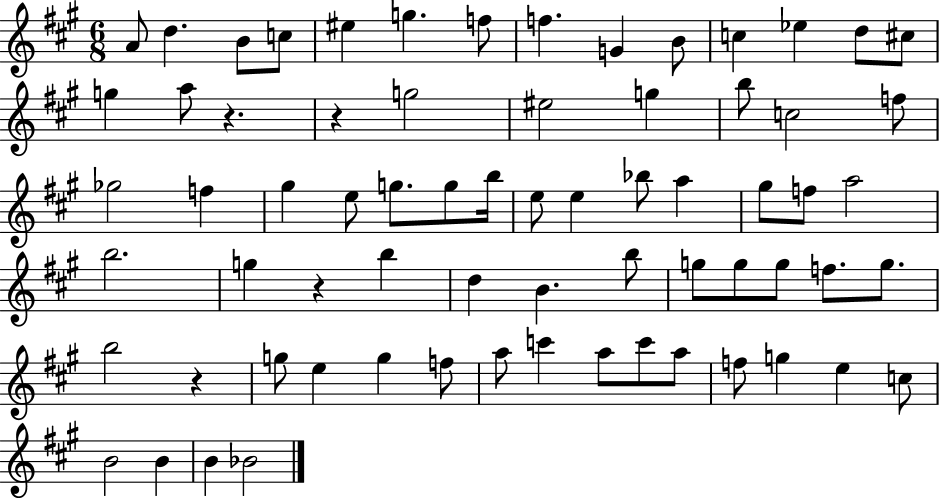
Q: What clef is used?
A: treble